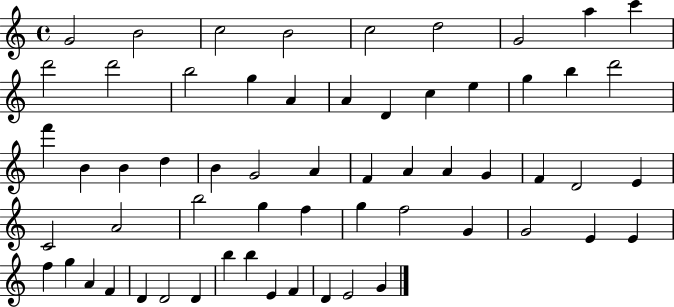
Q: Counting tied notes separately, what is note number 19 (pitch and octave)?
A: G5